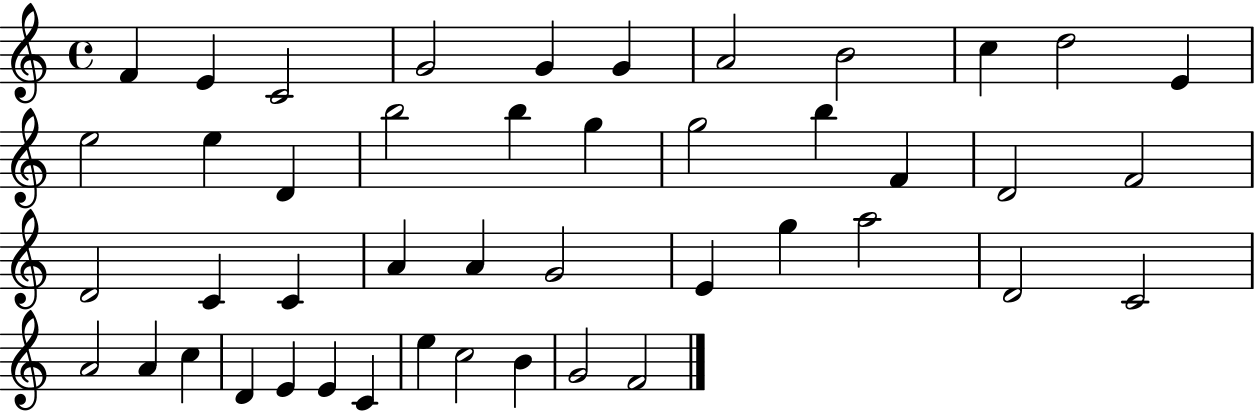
F4/q E4/q C4/h G4/h G4/q G4/q A4/h B4/h C5/q D5/h E4/q E5/h E5/q D4/q B5/h B5/q G5/q G5/h B5/q F4/q D4/h F4/h D4/h C4/q C4/q A4/q A4/q G4/h E4/q G5/q A5/h D4/h C4/h A4/h A4/q C5/q D4/q E4/q E4/q C4/q E5/q C5/h B4/q G4/h F4/h